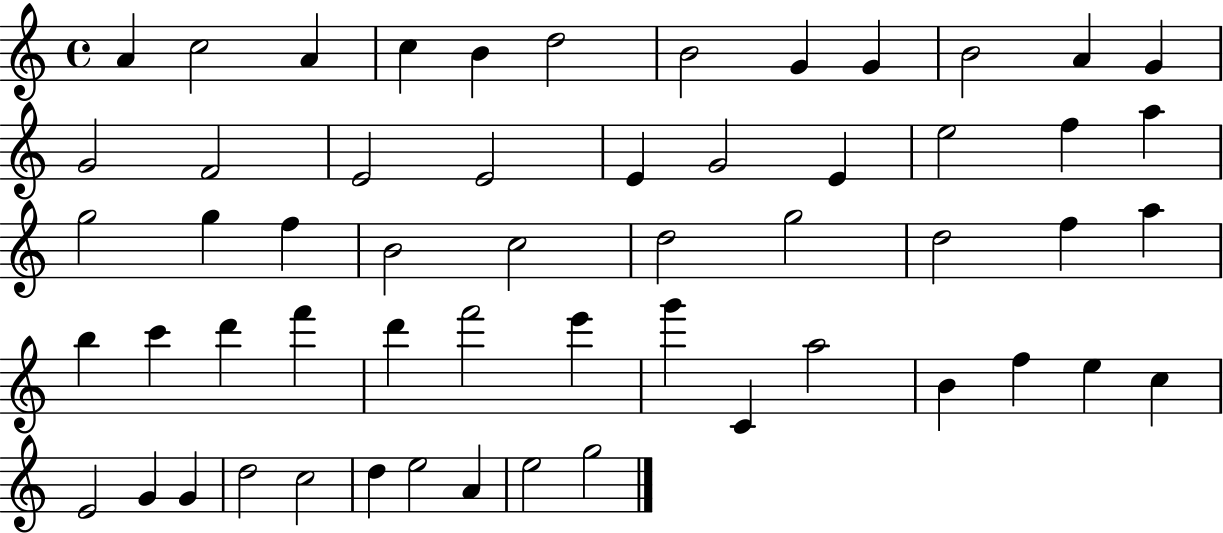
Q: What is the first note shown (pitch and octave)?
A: A4